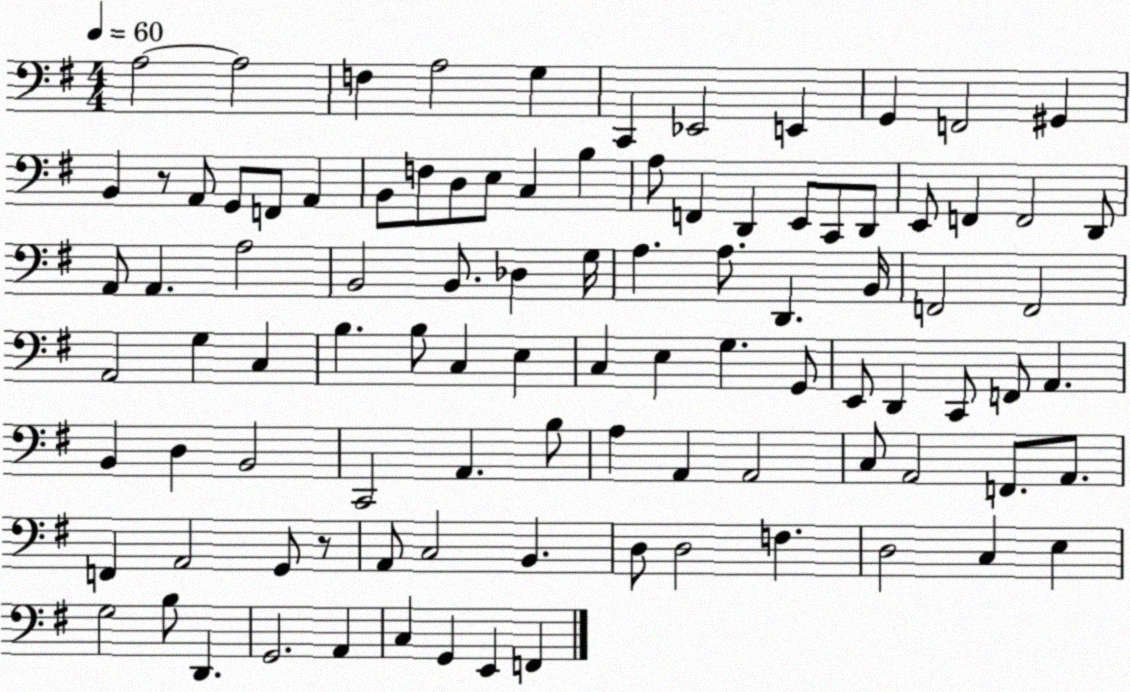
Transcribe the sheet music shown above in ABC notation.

X:1
T:
M:4/4
L:1/8
Q:1/4=60
K:G clef=bass
A,4- A,4 | =F,2 A,4 G,2 | C,,2 _E,,4 =E,,2 | G,,2 =F,,4 ^G,,2 |
B,,2 z A,, G,, =F,, A,,2 | B,, =F, D, E, C,2 B,2 | A, =F,,2 D,,2 E,, C,, D,, | E,, =F,,2 =F,,4 D,, |
A,, A,,3 A,4 | B,,4 B,,3/2 _D,2 G,/2 | A,3 A,3/2 D,,3 B,,/2 | =F,,4 =F,,4 |
A,,4 G,2 C,2 | B,3 B, C,2 E,2 | C,2 E,2 G,3 G,, | E,, D,,2 C,, =F,, A,,3 |
B,,2 D,2 B,,4 | C,,4 A,,3 B, | A,2 A,,2 A,,4 | C, A,,4 =F,,3/2 A,,3/2 |
=F,,2 A,,4 G,, z | A,, C,4 B,,3 | D, D,4 =F,3 | D,4 C,2 E,2 |
G,4 B, D,,3 | G,,6 A,,2 | C,2 G,,2 E,,2 =F,,2 |]